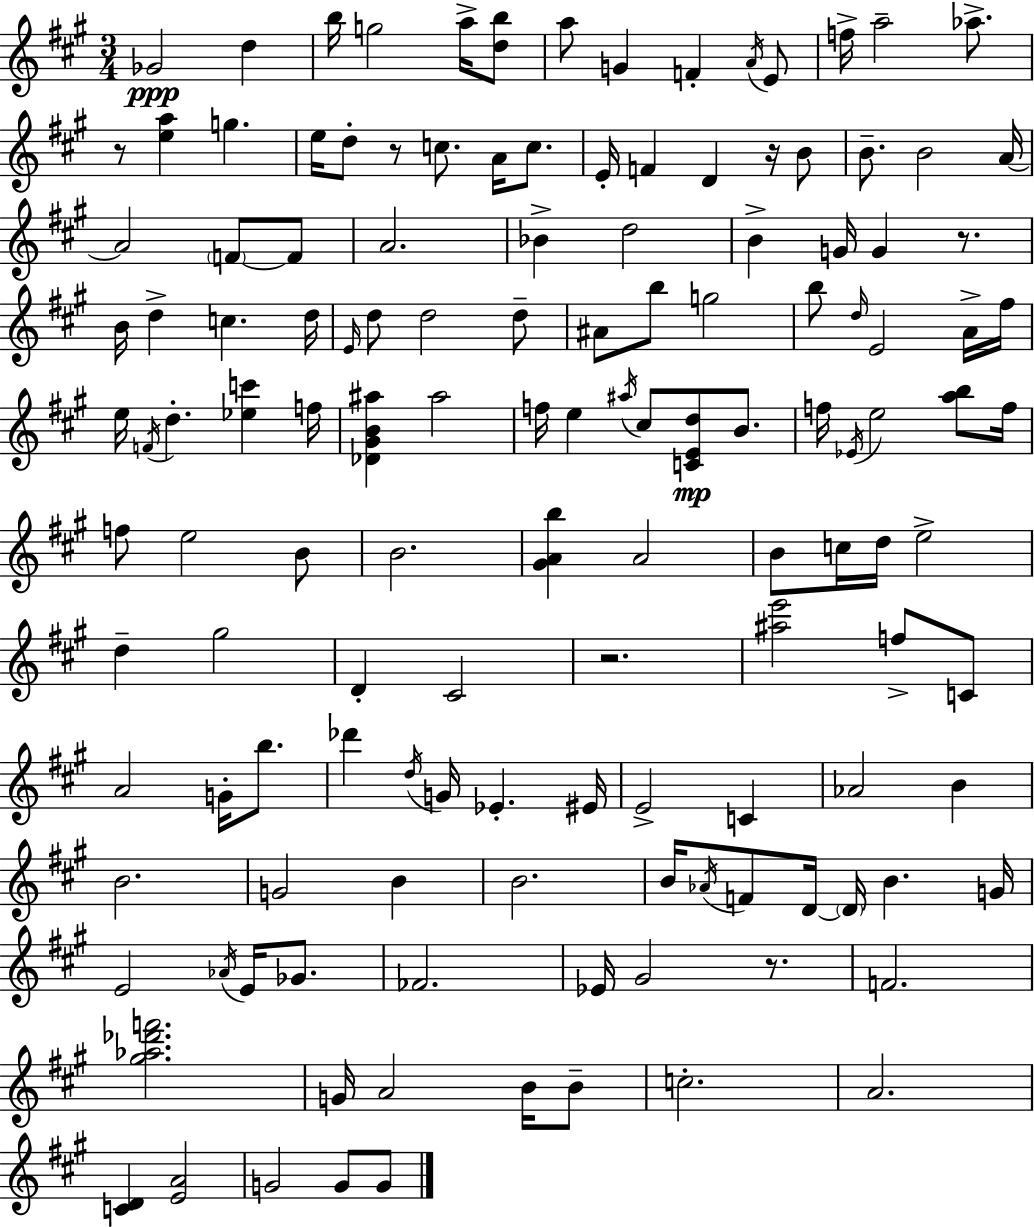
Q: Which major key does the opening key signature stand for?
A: A major